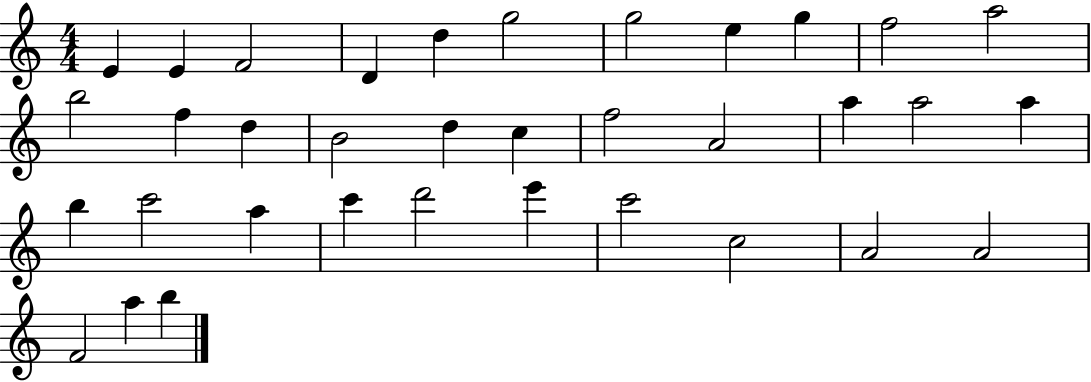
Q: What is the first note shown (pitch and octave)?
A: E4